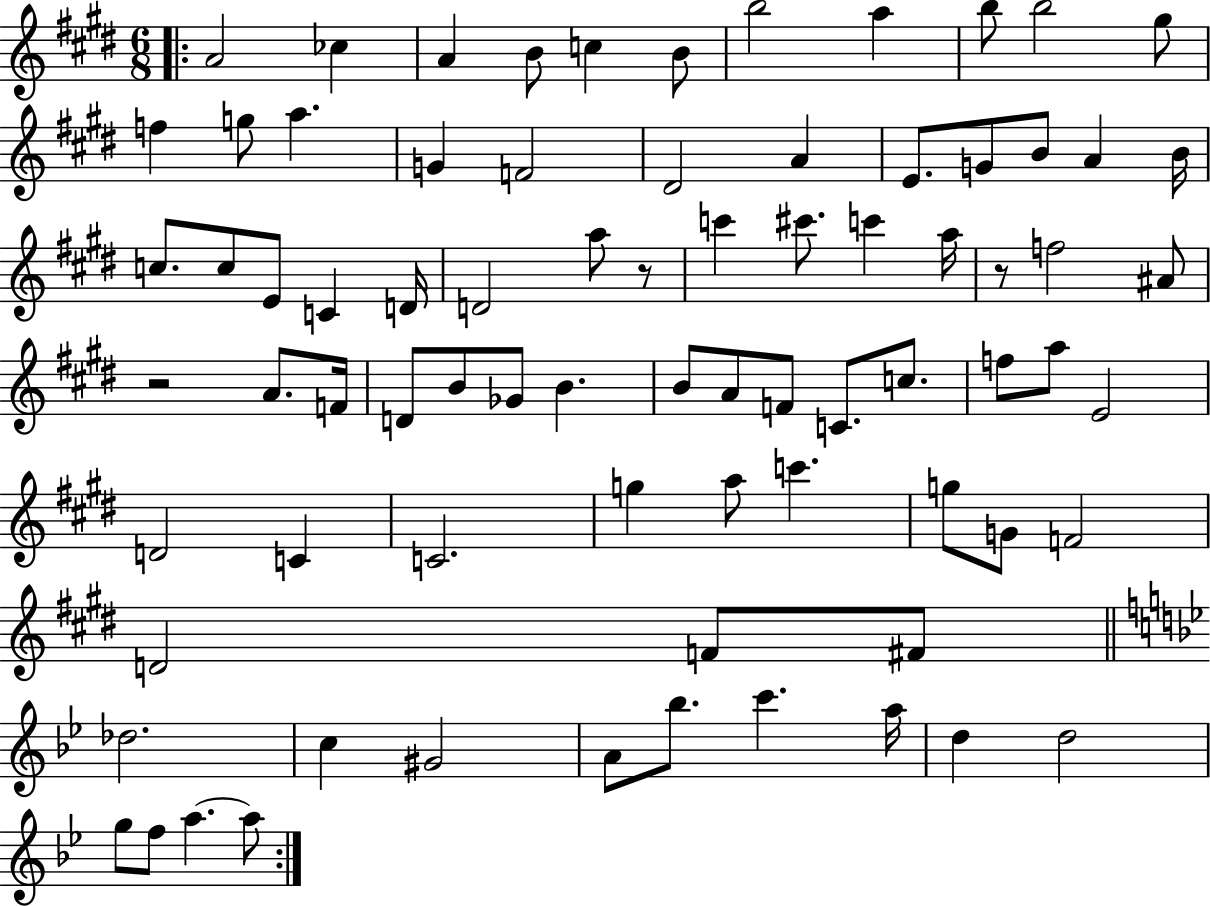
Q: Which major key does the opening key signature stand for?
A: E major